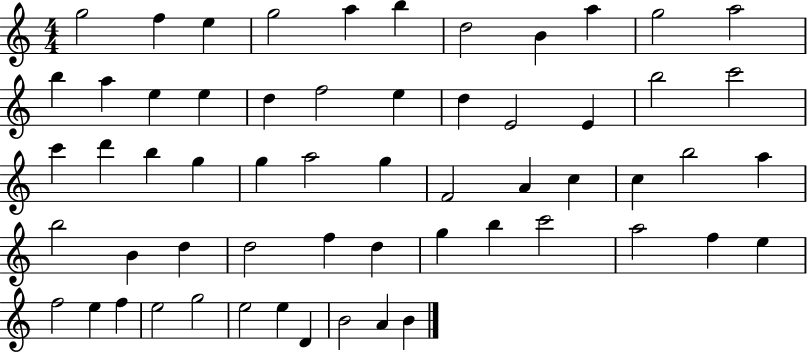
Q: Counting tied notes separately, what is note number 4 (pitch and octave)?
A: G5